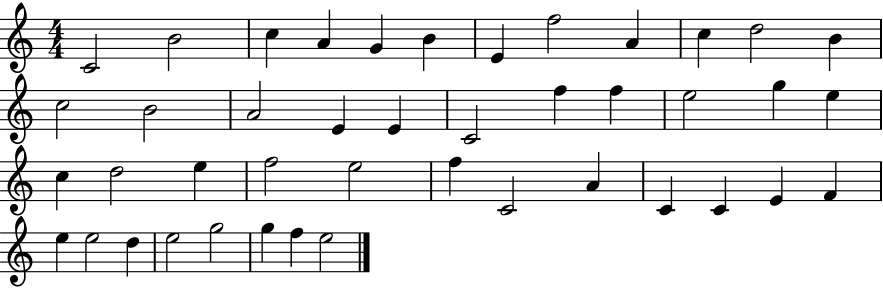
C4/h B4/h C5/q A4/q G4/q B4/q E4/q F5/h A4/q C5/q D5/h B4/q C5/h B4/h A4/h E4/q E4/q C4/h F5/q F5/q E5/h G5/q E5/q C5/q D5/h E5/q F5/h E5/h F5/q C4/h A4/q C4/q C4/q E4/q F4/q E5/q E5/h D5/q E5/h G5/h G5/q F5/q E5/h